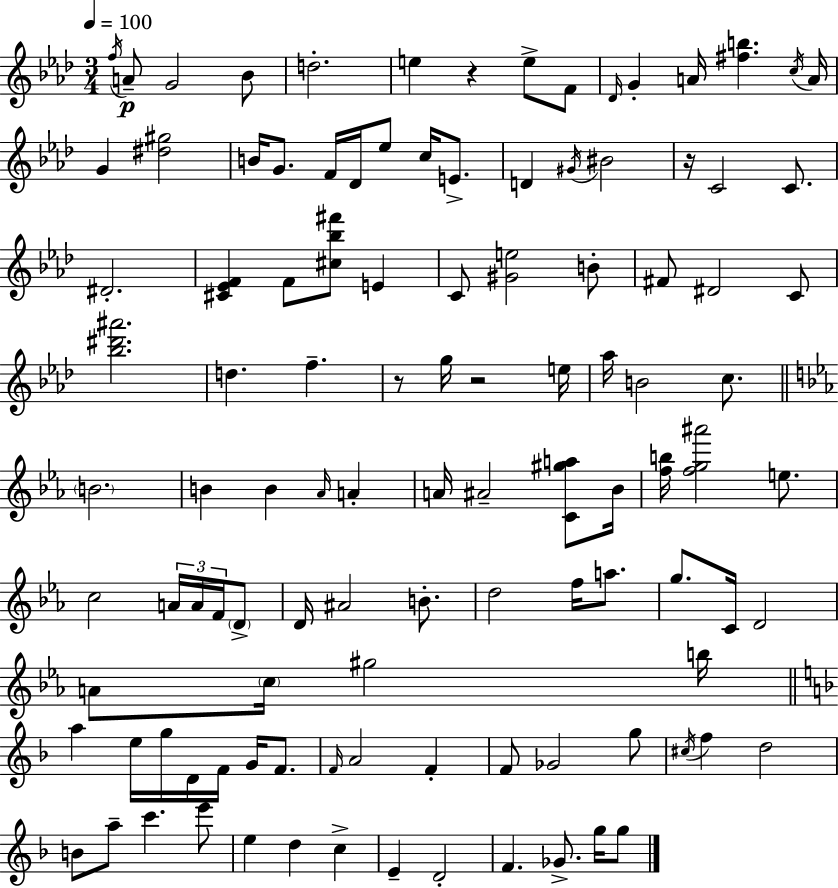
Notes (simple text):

{F5/s} A4/e G4/h Bb4/e D5/h. E5/q R/q E5/e F4/e {Db4/s} G4/q A4/s [F#5,B5]/q. {C5/s} A4/s G4/q [D#5,G#5]/h B4/s G4/e. F4/s Db4/s Eb5/e C5/s E4/e. D4/q {G#4/s} B#4/h R/s C4/h C4/e. D#4/h. [C#4,Eb4,F4]/q F4/e [C#5,Bb5,F#6]/e E4/q C4/e [G#4,E5]/h B4/e F#4/e D#4/h C4/e [Bb5,D#6,A#6]/h. D5/q. F5/q. R/e G5/s R/h E5/s Ab5/s B4/h C5/e. B4/h. B4/q B4/q {Ab4/s} A4/q A4/s A#4/h [C4,G#5,A5]/e Bb4/s [F5,B5]/s [F5,G5,A#6]/h E5/e. C5/h 3(A4/s A4/s F4/s) D4/e D4/s A#4/h B4/e. D5/h F5/s A5/e. G5/e. C4/s D4/h A4/e C5/s G#5/h B5/s A5/q E5/s G5/s D4/s F4/s G4/s F4/e. {F4/s} A4/h F4/q F4/e Gb4/h G5/e {C#5/s} F5/q D5/h B4/e A5/e C6/q. E6/e E5/q D5/q C5/q E4/q D4/h F4/q. Gb4/e. G5/s G5/e